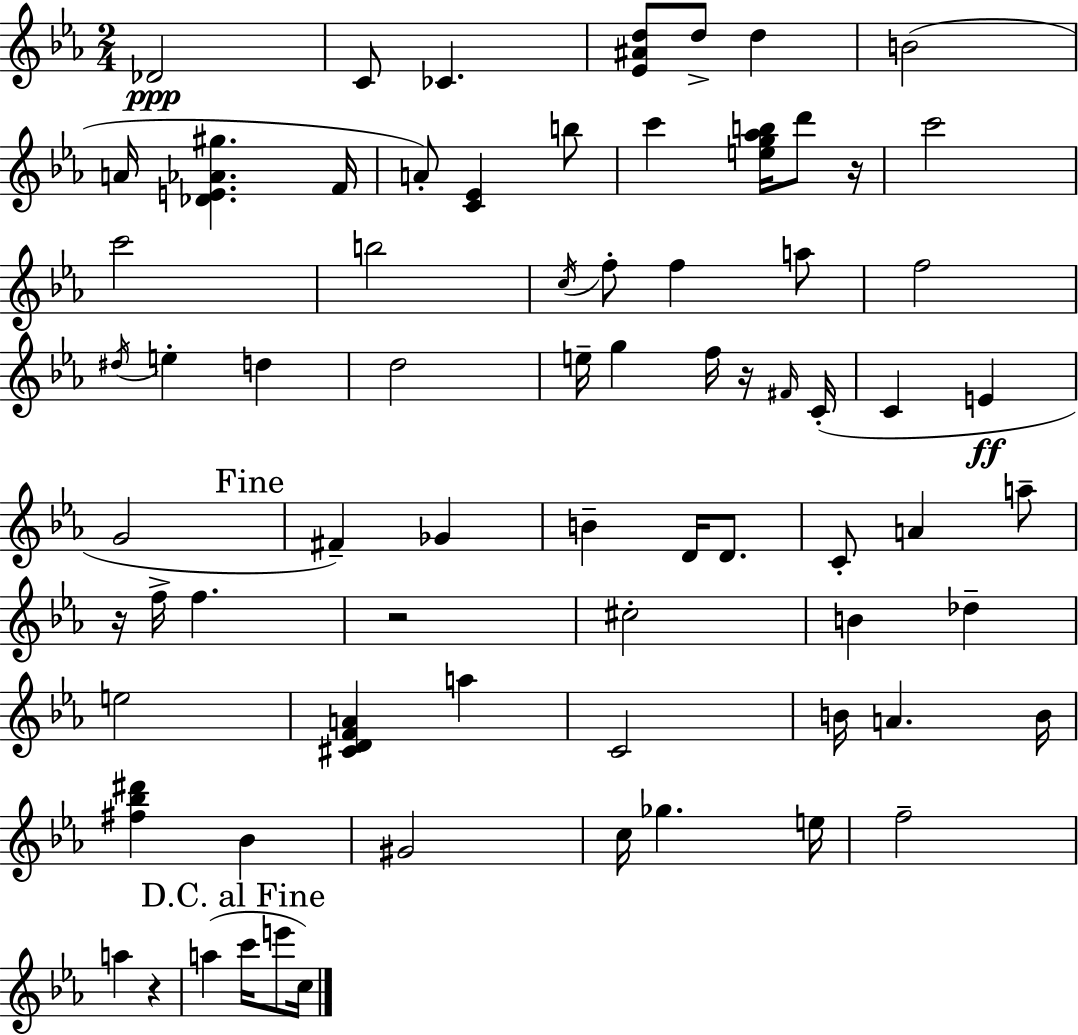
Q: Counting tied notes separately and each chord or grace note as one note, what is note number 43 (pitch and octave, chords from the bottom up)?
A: A4